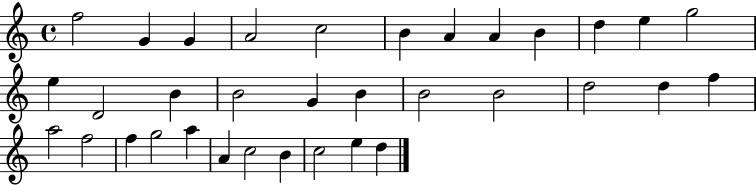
X:1
T:
M:C
L:1/8
K:C
f4 G2 G2 | A4 c4 | B2 A2 A2 B2 | d2 e2 g4 |
e2 D4 B2 | B4 G2 B2 | B4 B4 | d4 d2 f2 |
a4 f4 | f2 g4 a2 | A2 c4 B2 | c4 e2 d2 |]